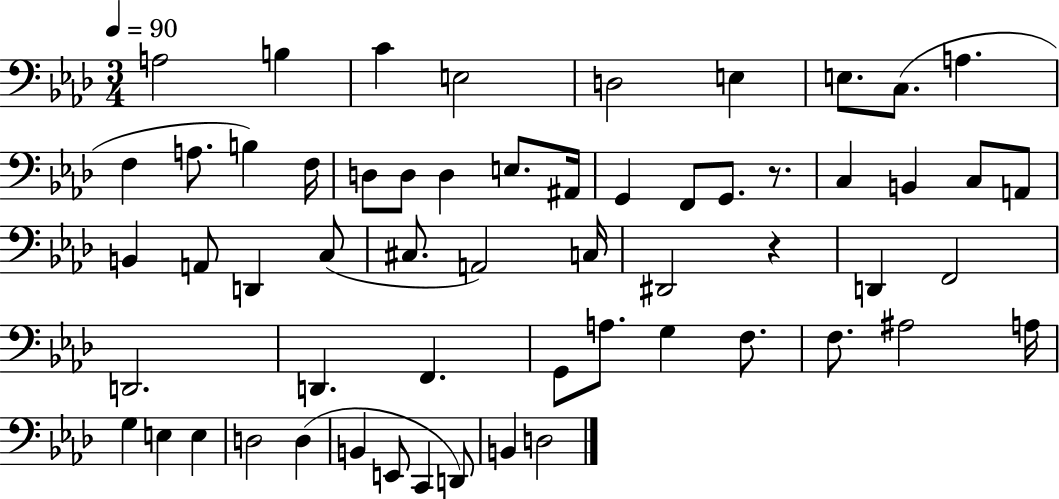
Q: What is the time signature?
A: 3/4